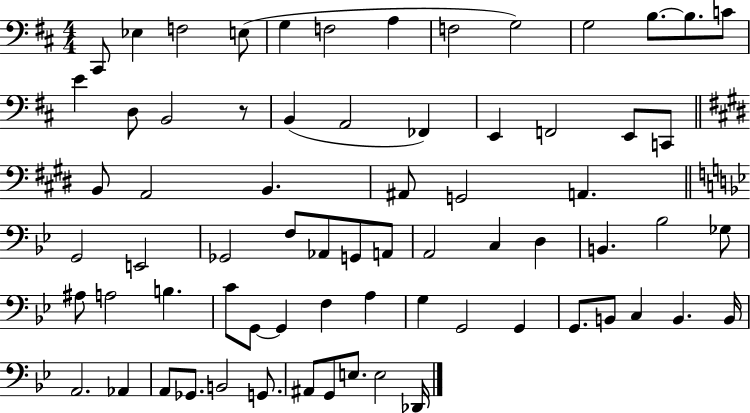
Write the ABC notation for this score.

X:1
T:
M:4/4
L:1/8
K:D clef=bass
C,, _E,2 =F,4 (=E, | G,2 =F,4 A,2 | =F,4 G,4) | G,4 B,3/2- B,3/2 =C |
E2 D, B,,4 z | (B,,2 A,,4 _F,,2) | E,,2 =F,,4 E,, =C,, ||
K:E clef=bass
B,, A,,4 B,,3 | ^A,, =G,,4 =A,,3 ||
K:Bb clef=bass
G,,4 =E,,4 | _G,,4 F, _A,, =G,, =A,, | A,,4 C,2 D,2 | =B,,3 _B,4 _G, |
^A, =A,4 =B,3 | C G,,- G,,2 F,2 A,2 | G,2 G,,4 G,,2 | G,,3/2 =B,, C,2 =B,,3 =B,,/2 |
A,,6 _A,,2 | A,, _G,,3/2 =B,,4 =G,,3/2 | ^A,, G,, =E,3/2 =E,4 _D,,/2 |]